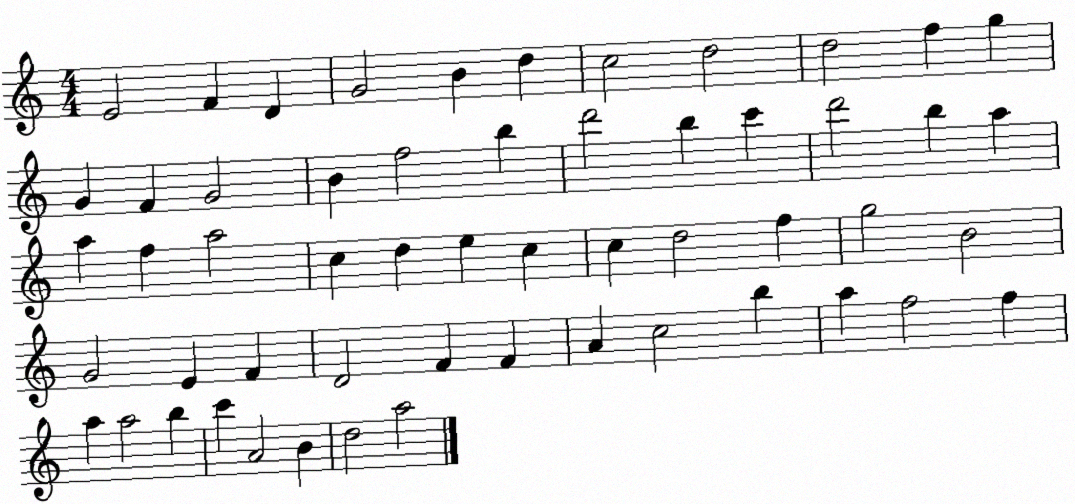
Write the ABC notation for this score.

X:1
T:
M:4/4
L:1/8
K:C
E4 F2 D2 | G4 B2 d2 | c4 d4 | d4 f2 g2 |
G2 F2 G4 | B2 f4 b2 | d'4 b2 c'2 | d'4 b2 a2 |
a2 f2 a4 | c2 d2 e2 c2 | c2 d4 f2 | g4 B4 |
G4 E2 F2 | D4 F2 F2 | A2 c4 b2 | a2 f4 f2 |
a2 a4 b2 | c'2 A4 B2 | d4 a4 |]